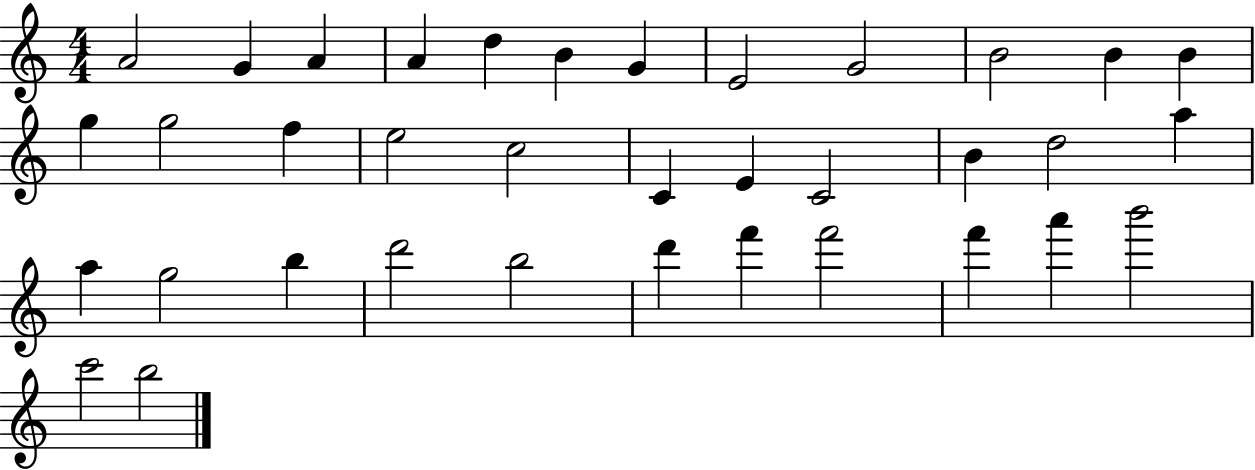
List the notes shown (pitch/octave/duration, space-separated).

A4/h G4/q A4/q A4/q D5/q B4/q G4/q E4/h G4/h B4/h B4/q B4/q G5/q G5/h F5/q E5/h C5/h C4/q E4/q C4/h B4/q D5/h A5/q A5/q G5/h B5/q D6/h B5/h D6/q F6/q F6/h F6/q A6/q B6/h C6/h B5/h